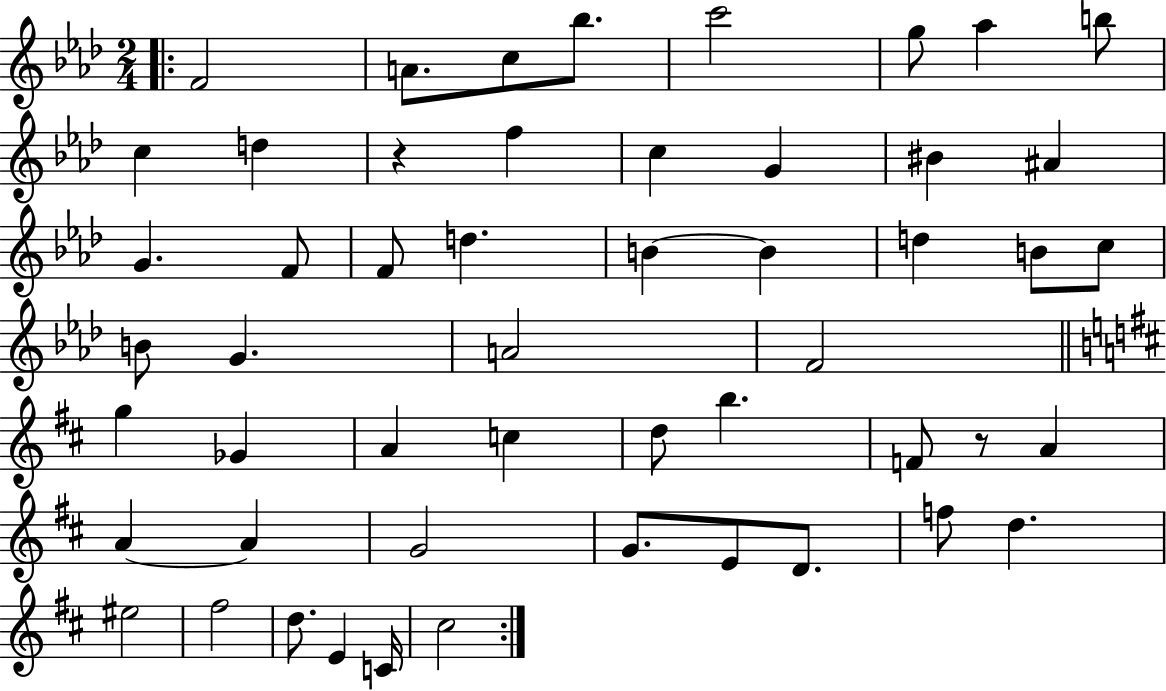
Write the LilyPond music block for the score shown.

{
  \clef treble
  \numericTimeSignature
  \time 2/4
  \key aes \major
  \repeat volta 2 { \bar ".|:" f'2 | a'8. c''8 bes''8. | c'''2 | g''8 aes''4 b''8 | \break c''4 d''4 | r4 f''4 | c''4 g'4 | bis'4 ais'4 | \break g'4. f'8 | f'8 d''4. | b'4~ b'4 | d''4 b'8 c''8 | \break b'8 g'4. | a'2 | f'2 | \bar "||" \break \key d \major g''4 ges'4 | a'4 c''4 | d''8 b''4. | f'8 r8 a'4 | \break a'4~ a'4 | g'2 | g'8. e'8 d'8. | f''8 d''4. | \break eis''2 | fis''2 | d''8. e'4 c'16 | cis''2 | \break }
}